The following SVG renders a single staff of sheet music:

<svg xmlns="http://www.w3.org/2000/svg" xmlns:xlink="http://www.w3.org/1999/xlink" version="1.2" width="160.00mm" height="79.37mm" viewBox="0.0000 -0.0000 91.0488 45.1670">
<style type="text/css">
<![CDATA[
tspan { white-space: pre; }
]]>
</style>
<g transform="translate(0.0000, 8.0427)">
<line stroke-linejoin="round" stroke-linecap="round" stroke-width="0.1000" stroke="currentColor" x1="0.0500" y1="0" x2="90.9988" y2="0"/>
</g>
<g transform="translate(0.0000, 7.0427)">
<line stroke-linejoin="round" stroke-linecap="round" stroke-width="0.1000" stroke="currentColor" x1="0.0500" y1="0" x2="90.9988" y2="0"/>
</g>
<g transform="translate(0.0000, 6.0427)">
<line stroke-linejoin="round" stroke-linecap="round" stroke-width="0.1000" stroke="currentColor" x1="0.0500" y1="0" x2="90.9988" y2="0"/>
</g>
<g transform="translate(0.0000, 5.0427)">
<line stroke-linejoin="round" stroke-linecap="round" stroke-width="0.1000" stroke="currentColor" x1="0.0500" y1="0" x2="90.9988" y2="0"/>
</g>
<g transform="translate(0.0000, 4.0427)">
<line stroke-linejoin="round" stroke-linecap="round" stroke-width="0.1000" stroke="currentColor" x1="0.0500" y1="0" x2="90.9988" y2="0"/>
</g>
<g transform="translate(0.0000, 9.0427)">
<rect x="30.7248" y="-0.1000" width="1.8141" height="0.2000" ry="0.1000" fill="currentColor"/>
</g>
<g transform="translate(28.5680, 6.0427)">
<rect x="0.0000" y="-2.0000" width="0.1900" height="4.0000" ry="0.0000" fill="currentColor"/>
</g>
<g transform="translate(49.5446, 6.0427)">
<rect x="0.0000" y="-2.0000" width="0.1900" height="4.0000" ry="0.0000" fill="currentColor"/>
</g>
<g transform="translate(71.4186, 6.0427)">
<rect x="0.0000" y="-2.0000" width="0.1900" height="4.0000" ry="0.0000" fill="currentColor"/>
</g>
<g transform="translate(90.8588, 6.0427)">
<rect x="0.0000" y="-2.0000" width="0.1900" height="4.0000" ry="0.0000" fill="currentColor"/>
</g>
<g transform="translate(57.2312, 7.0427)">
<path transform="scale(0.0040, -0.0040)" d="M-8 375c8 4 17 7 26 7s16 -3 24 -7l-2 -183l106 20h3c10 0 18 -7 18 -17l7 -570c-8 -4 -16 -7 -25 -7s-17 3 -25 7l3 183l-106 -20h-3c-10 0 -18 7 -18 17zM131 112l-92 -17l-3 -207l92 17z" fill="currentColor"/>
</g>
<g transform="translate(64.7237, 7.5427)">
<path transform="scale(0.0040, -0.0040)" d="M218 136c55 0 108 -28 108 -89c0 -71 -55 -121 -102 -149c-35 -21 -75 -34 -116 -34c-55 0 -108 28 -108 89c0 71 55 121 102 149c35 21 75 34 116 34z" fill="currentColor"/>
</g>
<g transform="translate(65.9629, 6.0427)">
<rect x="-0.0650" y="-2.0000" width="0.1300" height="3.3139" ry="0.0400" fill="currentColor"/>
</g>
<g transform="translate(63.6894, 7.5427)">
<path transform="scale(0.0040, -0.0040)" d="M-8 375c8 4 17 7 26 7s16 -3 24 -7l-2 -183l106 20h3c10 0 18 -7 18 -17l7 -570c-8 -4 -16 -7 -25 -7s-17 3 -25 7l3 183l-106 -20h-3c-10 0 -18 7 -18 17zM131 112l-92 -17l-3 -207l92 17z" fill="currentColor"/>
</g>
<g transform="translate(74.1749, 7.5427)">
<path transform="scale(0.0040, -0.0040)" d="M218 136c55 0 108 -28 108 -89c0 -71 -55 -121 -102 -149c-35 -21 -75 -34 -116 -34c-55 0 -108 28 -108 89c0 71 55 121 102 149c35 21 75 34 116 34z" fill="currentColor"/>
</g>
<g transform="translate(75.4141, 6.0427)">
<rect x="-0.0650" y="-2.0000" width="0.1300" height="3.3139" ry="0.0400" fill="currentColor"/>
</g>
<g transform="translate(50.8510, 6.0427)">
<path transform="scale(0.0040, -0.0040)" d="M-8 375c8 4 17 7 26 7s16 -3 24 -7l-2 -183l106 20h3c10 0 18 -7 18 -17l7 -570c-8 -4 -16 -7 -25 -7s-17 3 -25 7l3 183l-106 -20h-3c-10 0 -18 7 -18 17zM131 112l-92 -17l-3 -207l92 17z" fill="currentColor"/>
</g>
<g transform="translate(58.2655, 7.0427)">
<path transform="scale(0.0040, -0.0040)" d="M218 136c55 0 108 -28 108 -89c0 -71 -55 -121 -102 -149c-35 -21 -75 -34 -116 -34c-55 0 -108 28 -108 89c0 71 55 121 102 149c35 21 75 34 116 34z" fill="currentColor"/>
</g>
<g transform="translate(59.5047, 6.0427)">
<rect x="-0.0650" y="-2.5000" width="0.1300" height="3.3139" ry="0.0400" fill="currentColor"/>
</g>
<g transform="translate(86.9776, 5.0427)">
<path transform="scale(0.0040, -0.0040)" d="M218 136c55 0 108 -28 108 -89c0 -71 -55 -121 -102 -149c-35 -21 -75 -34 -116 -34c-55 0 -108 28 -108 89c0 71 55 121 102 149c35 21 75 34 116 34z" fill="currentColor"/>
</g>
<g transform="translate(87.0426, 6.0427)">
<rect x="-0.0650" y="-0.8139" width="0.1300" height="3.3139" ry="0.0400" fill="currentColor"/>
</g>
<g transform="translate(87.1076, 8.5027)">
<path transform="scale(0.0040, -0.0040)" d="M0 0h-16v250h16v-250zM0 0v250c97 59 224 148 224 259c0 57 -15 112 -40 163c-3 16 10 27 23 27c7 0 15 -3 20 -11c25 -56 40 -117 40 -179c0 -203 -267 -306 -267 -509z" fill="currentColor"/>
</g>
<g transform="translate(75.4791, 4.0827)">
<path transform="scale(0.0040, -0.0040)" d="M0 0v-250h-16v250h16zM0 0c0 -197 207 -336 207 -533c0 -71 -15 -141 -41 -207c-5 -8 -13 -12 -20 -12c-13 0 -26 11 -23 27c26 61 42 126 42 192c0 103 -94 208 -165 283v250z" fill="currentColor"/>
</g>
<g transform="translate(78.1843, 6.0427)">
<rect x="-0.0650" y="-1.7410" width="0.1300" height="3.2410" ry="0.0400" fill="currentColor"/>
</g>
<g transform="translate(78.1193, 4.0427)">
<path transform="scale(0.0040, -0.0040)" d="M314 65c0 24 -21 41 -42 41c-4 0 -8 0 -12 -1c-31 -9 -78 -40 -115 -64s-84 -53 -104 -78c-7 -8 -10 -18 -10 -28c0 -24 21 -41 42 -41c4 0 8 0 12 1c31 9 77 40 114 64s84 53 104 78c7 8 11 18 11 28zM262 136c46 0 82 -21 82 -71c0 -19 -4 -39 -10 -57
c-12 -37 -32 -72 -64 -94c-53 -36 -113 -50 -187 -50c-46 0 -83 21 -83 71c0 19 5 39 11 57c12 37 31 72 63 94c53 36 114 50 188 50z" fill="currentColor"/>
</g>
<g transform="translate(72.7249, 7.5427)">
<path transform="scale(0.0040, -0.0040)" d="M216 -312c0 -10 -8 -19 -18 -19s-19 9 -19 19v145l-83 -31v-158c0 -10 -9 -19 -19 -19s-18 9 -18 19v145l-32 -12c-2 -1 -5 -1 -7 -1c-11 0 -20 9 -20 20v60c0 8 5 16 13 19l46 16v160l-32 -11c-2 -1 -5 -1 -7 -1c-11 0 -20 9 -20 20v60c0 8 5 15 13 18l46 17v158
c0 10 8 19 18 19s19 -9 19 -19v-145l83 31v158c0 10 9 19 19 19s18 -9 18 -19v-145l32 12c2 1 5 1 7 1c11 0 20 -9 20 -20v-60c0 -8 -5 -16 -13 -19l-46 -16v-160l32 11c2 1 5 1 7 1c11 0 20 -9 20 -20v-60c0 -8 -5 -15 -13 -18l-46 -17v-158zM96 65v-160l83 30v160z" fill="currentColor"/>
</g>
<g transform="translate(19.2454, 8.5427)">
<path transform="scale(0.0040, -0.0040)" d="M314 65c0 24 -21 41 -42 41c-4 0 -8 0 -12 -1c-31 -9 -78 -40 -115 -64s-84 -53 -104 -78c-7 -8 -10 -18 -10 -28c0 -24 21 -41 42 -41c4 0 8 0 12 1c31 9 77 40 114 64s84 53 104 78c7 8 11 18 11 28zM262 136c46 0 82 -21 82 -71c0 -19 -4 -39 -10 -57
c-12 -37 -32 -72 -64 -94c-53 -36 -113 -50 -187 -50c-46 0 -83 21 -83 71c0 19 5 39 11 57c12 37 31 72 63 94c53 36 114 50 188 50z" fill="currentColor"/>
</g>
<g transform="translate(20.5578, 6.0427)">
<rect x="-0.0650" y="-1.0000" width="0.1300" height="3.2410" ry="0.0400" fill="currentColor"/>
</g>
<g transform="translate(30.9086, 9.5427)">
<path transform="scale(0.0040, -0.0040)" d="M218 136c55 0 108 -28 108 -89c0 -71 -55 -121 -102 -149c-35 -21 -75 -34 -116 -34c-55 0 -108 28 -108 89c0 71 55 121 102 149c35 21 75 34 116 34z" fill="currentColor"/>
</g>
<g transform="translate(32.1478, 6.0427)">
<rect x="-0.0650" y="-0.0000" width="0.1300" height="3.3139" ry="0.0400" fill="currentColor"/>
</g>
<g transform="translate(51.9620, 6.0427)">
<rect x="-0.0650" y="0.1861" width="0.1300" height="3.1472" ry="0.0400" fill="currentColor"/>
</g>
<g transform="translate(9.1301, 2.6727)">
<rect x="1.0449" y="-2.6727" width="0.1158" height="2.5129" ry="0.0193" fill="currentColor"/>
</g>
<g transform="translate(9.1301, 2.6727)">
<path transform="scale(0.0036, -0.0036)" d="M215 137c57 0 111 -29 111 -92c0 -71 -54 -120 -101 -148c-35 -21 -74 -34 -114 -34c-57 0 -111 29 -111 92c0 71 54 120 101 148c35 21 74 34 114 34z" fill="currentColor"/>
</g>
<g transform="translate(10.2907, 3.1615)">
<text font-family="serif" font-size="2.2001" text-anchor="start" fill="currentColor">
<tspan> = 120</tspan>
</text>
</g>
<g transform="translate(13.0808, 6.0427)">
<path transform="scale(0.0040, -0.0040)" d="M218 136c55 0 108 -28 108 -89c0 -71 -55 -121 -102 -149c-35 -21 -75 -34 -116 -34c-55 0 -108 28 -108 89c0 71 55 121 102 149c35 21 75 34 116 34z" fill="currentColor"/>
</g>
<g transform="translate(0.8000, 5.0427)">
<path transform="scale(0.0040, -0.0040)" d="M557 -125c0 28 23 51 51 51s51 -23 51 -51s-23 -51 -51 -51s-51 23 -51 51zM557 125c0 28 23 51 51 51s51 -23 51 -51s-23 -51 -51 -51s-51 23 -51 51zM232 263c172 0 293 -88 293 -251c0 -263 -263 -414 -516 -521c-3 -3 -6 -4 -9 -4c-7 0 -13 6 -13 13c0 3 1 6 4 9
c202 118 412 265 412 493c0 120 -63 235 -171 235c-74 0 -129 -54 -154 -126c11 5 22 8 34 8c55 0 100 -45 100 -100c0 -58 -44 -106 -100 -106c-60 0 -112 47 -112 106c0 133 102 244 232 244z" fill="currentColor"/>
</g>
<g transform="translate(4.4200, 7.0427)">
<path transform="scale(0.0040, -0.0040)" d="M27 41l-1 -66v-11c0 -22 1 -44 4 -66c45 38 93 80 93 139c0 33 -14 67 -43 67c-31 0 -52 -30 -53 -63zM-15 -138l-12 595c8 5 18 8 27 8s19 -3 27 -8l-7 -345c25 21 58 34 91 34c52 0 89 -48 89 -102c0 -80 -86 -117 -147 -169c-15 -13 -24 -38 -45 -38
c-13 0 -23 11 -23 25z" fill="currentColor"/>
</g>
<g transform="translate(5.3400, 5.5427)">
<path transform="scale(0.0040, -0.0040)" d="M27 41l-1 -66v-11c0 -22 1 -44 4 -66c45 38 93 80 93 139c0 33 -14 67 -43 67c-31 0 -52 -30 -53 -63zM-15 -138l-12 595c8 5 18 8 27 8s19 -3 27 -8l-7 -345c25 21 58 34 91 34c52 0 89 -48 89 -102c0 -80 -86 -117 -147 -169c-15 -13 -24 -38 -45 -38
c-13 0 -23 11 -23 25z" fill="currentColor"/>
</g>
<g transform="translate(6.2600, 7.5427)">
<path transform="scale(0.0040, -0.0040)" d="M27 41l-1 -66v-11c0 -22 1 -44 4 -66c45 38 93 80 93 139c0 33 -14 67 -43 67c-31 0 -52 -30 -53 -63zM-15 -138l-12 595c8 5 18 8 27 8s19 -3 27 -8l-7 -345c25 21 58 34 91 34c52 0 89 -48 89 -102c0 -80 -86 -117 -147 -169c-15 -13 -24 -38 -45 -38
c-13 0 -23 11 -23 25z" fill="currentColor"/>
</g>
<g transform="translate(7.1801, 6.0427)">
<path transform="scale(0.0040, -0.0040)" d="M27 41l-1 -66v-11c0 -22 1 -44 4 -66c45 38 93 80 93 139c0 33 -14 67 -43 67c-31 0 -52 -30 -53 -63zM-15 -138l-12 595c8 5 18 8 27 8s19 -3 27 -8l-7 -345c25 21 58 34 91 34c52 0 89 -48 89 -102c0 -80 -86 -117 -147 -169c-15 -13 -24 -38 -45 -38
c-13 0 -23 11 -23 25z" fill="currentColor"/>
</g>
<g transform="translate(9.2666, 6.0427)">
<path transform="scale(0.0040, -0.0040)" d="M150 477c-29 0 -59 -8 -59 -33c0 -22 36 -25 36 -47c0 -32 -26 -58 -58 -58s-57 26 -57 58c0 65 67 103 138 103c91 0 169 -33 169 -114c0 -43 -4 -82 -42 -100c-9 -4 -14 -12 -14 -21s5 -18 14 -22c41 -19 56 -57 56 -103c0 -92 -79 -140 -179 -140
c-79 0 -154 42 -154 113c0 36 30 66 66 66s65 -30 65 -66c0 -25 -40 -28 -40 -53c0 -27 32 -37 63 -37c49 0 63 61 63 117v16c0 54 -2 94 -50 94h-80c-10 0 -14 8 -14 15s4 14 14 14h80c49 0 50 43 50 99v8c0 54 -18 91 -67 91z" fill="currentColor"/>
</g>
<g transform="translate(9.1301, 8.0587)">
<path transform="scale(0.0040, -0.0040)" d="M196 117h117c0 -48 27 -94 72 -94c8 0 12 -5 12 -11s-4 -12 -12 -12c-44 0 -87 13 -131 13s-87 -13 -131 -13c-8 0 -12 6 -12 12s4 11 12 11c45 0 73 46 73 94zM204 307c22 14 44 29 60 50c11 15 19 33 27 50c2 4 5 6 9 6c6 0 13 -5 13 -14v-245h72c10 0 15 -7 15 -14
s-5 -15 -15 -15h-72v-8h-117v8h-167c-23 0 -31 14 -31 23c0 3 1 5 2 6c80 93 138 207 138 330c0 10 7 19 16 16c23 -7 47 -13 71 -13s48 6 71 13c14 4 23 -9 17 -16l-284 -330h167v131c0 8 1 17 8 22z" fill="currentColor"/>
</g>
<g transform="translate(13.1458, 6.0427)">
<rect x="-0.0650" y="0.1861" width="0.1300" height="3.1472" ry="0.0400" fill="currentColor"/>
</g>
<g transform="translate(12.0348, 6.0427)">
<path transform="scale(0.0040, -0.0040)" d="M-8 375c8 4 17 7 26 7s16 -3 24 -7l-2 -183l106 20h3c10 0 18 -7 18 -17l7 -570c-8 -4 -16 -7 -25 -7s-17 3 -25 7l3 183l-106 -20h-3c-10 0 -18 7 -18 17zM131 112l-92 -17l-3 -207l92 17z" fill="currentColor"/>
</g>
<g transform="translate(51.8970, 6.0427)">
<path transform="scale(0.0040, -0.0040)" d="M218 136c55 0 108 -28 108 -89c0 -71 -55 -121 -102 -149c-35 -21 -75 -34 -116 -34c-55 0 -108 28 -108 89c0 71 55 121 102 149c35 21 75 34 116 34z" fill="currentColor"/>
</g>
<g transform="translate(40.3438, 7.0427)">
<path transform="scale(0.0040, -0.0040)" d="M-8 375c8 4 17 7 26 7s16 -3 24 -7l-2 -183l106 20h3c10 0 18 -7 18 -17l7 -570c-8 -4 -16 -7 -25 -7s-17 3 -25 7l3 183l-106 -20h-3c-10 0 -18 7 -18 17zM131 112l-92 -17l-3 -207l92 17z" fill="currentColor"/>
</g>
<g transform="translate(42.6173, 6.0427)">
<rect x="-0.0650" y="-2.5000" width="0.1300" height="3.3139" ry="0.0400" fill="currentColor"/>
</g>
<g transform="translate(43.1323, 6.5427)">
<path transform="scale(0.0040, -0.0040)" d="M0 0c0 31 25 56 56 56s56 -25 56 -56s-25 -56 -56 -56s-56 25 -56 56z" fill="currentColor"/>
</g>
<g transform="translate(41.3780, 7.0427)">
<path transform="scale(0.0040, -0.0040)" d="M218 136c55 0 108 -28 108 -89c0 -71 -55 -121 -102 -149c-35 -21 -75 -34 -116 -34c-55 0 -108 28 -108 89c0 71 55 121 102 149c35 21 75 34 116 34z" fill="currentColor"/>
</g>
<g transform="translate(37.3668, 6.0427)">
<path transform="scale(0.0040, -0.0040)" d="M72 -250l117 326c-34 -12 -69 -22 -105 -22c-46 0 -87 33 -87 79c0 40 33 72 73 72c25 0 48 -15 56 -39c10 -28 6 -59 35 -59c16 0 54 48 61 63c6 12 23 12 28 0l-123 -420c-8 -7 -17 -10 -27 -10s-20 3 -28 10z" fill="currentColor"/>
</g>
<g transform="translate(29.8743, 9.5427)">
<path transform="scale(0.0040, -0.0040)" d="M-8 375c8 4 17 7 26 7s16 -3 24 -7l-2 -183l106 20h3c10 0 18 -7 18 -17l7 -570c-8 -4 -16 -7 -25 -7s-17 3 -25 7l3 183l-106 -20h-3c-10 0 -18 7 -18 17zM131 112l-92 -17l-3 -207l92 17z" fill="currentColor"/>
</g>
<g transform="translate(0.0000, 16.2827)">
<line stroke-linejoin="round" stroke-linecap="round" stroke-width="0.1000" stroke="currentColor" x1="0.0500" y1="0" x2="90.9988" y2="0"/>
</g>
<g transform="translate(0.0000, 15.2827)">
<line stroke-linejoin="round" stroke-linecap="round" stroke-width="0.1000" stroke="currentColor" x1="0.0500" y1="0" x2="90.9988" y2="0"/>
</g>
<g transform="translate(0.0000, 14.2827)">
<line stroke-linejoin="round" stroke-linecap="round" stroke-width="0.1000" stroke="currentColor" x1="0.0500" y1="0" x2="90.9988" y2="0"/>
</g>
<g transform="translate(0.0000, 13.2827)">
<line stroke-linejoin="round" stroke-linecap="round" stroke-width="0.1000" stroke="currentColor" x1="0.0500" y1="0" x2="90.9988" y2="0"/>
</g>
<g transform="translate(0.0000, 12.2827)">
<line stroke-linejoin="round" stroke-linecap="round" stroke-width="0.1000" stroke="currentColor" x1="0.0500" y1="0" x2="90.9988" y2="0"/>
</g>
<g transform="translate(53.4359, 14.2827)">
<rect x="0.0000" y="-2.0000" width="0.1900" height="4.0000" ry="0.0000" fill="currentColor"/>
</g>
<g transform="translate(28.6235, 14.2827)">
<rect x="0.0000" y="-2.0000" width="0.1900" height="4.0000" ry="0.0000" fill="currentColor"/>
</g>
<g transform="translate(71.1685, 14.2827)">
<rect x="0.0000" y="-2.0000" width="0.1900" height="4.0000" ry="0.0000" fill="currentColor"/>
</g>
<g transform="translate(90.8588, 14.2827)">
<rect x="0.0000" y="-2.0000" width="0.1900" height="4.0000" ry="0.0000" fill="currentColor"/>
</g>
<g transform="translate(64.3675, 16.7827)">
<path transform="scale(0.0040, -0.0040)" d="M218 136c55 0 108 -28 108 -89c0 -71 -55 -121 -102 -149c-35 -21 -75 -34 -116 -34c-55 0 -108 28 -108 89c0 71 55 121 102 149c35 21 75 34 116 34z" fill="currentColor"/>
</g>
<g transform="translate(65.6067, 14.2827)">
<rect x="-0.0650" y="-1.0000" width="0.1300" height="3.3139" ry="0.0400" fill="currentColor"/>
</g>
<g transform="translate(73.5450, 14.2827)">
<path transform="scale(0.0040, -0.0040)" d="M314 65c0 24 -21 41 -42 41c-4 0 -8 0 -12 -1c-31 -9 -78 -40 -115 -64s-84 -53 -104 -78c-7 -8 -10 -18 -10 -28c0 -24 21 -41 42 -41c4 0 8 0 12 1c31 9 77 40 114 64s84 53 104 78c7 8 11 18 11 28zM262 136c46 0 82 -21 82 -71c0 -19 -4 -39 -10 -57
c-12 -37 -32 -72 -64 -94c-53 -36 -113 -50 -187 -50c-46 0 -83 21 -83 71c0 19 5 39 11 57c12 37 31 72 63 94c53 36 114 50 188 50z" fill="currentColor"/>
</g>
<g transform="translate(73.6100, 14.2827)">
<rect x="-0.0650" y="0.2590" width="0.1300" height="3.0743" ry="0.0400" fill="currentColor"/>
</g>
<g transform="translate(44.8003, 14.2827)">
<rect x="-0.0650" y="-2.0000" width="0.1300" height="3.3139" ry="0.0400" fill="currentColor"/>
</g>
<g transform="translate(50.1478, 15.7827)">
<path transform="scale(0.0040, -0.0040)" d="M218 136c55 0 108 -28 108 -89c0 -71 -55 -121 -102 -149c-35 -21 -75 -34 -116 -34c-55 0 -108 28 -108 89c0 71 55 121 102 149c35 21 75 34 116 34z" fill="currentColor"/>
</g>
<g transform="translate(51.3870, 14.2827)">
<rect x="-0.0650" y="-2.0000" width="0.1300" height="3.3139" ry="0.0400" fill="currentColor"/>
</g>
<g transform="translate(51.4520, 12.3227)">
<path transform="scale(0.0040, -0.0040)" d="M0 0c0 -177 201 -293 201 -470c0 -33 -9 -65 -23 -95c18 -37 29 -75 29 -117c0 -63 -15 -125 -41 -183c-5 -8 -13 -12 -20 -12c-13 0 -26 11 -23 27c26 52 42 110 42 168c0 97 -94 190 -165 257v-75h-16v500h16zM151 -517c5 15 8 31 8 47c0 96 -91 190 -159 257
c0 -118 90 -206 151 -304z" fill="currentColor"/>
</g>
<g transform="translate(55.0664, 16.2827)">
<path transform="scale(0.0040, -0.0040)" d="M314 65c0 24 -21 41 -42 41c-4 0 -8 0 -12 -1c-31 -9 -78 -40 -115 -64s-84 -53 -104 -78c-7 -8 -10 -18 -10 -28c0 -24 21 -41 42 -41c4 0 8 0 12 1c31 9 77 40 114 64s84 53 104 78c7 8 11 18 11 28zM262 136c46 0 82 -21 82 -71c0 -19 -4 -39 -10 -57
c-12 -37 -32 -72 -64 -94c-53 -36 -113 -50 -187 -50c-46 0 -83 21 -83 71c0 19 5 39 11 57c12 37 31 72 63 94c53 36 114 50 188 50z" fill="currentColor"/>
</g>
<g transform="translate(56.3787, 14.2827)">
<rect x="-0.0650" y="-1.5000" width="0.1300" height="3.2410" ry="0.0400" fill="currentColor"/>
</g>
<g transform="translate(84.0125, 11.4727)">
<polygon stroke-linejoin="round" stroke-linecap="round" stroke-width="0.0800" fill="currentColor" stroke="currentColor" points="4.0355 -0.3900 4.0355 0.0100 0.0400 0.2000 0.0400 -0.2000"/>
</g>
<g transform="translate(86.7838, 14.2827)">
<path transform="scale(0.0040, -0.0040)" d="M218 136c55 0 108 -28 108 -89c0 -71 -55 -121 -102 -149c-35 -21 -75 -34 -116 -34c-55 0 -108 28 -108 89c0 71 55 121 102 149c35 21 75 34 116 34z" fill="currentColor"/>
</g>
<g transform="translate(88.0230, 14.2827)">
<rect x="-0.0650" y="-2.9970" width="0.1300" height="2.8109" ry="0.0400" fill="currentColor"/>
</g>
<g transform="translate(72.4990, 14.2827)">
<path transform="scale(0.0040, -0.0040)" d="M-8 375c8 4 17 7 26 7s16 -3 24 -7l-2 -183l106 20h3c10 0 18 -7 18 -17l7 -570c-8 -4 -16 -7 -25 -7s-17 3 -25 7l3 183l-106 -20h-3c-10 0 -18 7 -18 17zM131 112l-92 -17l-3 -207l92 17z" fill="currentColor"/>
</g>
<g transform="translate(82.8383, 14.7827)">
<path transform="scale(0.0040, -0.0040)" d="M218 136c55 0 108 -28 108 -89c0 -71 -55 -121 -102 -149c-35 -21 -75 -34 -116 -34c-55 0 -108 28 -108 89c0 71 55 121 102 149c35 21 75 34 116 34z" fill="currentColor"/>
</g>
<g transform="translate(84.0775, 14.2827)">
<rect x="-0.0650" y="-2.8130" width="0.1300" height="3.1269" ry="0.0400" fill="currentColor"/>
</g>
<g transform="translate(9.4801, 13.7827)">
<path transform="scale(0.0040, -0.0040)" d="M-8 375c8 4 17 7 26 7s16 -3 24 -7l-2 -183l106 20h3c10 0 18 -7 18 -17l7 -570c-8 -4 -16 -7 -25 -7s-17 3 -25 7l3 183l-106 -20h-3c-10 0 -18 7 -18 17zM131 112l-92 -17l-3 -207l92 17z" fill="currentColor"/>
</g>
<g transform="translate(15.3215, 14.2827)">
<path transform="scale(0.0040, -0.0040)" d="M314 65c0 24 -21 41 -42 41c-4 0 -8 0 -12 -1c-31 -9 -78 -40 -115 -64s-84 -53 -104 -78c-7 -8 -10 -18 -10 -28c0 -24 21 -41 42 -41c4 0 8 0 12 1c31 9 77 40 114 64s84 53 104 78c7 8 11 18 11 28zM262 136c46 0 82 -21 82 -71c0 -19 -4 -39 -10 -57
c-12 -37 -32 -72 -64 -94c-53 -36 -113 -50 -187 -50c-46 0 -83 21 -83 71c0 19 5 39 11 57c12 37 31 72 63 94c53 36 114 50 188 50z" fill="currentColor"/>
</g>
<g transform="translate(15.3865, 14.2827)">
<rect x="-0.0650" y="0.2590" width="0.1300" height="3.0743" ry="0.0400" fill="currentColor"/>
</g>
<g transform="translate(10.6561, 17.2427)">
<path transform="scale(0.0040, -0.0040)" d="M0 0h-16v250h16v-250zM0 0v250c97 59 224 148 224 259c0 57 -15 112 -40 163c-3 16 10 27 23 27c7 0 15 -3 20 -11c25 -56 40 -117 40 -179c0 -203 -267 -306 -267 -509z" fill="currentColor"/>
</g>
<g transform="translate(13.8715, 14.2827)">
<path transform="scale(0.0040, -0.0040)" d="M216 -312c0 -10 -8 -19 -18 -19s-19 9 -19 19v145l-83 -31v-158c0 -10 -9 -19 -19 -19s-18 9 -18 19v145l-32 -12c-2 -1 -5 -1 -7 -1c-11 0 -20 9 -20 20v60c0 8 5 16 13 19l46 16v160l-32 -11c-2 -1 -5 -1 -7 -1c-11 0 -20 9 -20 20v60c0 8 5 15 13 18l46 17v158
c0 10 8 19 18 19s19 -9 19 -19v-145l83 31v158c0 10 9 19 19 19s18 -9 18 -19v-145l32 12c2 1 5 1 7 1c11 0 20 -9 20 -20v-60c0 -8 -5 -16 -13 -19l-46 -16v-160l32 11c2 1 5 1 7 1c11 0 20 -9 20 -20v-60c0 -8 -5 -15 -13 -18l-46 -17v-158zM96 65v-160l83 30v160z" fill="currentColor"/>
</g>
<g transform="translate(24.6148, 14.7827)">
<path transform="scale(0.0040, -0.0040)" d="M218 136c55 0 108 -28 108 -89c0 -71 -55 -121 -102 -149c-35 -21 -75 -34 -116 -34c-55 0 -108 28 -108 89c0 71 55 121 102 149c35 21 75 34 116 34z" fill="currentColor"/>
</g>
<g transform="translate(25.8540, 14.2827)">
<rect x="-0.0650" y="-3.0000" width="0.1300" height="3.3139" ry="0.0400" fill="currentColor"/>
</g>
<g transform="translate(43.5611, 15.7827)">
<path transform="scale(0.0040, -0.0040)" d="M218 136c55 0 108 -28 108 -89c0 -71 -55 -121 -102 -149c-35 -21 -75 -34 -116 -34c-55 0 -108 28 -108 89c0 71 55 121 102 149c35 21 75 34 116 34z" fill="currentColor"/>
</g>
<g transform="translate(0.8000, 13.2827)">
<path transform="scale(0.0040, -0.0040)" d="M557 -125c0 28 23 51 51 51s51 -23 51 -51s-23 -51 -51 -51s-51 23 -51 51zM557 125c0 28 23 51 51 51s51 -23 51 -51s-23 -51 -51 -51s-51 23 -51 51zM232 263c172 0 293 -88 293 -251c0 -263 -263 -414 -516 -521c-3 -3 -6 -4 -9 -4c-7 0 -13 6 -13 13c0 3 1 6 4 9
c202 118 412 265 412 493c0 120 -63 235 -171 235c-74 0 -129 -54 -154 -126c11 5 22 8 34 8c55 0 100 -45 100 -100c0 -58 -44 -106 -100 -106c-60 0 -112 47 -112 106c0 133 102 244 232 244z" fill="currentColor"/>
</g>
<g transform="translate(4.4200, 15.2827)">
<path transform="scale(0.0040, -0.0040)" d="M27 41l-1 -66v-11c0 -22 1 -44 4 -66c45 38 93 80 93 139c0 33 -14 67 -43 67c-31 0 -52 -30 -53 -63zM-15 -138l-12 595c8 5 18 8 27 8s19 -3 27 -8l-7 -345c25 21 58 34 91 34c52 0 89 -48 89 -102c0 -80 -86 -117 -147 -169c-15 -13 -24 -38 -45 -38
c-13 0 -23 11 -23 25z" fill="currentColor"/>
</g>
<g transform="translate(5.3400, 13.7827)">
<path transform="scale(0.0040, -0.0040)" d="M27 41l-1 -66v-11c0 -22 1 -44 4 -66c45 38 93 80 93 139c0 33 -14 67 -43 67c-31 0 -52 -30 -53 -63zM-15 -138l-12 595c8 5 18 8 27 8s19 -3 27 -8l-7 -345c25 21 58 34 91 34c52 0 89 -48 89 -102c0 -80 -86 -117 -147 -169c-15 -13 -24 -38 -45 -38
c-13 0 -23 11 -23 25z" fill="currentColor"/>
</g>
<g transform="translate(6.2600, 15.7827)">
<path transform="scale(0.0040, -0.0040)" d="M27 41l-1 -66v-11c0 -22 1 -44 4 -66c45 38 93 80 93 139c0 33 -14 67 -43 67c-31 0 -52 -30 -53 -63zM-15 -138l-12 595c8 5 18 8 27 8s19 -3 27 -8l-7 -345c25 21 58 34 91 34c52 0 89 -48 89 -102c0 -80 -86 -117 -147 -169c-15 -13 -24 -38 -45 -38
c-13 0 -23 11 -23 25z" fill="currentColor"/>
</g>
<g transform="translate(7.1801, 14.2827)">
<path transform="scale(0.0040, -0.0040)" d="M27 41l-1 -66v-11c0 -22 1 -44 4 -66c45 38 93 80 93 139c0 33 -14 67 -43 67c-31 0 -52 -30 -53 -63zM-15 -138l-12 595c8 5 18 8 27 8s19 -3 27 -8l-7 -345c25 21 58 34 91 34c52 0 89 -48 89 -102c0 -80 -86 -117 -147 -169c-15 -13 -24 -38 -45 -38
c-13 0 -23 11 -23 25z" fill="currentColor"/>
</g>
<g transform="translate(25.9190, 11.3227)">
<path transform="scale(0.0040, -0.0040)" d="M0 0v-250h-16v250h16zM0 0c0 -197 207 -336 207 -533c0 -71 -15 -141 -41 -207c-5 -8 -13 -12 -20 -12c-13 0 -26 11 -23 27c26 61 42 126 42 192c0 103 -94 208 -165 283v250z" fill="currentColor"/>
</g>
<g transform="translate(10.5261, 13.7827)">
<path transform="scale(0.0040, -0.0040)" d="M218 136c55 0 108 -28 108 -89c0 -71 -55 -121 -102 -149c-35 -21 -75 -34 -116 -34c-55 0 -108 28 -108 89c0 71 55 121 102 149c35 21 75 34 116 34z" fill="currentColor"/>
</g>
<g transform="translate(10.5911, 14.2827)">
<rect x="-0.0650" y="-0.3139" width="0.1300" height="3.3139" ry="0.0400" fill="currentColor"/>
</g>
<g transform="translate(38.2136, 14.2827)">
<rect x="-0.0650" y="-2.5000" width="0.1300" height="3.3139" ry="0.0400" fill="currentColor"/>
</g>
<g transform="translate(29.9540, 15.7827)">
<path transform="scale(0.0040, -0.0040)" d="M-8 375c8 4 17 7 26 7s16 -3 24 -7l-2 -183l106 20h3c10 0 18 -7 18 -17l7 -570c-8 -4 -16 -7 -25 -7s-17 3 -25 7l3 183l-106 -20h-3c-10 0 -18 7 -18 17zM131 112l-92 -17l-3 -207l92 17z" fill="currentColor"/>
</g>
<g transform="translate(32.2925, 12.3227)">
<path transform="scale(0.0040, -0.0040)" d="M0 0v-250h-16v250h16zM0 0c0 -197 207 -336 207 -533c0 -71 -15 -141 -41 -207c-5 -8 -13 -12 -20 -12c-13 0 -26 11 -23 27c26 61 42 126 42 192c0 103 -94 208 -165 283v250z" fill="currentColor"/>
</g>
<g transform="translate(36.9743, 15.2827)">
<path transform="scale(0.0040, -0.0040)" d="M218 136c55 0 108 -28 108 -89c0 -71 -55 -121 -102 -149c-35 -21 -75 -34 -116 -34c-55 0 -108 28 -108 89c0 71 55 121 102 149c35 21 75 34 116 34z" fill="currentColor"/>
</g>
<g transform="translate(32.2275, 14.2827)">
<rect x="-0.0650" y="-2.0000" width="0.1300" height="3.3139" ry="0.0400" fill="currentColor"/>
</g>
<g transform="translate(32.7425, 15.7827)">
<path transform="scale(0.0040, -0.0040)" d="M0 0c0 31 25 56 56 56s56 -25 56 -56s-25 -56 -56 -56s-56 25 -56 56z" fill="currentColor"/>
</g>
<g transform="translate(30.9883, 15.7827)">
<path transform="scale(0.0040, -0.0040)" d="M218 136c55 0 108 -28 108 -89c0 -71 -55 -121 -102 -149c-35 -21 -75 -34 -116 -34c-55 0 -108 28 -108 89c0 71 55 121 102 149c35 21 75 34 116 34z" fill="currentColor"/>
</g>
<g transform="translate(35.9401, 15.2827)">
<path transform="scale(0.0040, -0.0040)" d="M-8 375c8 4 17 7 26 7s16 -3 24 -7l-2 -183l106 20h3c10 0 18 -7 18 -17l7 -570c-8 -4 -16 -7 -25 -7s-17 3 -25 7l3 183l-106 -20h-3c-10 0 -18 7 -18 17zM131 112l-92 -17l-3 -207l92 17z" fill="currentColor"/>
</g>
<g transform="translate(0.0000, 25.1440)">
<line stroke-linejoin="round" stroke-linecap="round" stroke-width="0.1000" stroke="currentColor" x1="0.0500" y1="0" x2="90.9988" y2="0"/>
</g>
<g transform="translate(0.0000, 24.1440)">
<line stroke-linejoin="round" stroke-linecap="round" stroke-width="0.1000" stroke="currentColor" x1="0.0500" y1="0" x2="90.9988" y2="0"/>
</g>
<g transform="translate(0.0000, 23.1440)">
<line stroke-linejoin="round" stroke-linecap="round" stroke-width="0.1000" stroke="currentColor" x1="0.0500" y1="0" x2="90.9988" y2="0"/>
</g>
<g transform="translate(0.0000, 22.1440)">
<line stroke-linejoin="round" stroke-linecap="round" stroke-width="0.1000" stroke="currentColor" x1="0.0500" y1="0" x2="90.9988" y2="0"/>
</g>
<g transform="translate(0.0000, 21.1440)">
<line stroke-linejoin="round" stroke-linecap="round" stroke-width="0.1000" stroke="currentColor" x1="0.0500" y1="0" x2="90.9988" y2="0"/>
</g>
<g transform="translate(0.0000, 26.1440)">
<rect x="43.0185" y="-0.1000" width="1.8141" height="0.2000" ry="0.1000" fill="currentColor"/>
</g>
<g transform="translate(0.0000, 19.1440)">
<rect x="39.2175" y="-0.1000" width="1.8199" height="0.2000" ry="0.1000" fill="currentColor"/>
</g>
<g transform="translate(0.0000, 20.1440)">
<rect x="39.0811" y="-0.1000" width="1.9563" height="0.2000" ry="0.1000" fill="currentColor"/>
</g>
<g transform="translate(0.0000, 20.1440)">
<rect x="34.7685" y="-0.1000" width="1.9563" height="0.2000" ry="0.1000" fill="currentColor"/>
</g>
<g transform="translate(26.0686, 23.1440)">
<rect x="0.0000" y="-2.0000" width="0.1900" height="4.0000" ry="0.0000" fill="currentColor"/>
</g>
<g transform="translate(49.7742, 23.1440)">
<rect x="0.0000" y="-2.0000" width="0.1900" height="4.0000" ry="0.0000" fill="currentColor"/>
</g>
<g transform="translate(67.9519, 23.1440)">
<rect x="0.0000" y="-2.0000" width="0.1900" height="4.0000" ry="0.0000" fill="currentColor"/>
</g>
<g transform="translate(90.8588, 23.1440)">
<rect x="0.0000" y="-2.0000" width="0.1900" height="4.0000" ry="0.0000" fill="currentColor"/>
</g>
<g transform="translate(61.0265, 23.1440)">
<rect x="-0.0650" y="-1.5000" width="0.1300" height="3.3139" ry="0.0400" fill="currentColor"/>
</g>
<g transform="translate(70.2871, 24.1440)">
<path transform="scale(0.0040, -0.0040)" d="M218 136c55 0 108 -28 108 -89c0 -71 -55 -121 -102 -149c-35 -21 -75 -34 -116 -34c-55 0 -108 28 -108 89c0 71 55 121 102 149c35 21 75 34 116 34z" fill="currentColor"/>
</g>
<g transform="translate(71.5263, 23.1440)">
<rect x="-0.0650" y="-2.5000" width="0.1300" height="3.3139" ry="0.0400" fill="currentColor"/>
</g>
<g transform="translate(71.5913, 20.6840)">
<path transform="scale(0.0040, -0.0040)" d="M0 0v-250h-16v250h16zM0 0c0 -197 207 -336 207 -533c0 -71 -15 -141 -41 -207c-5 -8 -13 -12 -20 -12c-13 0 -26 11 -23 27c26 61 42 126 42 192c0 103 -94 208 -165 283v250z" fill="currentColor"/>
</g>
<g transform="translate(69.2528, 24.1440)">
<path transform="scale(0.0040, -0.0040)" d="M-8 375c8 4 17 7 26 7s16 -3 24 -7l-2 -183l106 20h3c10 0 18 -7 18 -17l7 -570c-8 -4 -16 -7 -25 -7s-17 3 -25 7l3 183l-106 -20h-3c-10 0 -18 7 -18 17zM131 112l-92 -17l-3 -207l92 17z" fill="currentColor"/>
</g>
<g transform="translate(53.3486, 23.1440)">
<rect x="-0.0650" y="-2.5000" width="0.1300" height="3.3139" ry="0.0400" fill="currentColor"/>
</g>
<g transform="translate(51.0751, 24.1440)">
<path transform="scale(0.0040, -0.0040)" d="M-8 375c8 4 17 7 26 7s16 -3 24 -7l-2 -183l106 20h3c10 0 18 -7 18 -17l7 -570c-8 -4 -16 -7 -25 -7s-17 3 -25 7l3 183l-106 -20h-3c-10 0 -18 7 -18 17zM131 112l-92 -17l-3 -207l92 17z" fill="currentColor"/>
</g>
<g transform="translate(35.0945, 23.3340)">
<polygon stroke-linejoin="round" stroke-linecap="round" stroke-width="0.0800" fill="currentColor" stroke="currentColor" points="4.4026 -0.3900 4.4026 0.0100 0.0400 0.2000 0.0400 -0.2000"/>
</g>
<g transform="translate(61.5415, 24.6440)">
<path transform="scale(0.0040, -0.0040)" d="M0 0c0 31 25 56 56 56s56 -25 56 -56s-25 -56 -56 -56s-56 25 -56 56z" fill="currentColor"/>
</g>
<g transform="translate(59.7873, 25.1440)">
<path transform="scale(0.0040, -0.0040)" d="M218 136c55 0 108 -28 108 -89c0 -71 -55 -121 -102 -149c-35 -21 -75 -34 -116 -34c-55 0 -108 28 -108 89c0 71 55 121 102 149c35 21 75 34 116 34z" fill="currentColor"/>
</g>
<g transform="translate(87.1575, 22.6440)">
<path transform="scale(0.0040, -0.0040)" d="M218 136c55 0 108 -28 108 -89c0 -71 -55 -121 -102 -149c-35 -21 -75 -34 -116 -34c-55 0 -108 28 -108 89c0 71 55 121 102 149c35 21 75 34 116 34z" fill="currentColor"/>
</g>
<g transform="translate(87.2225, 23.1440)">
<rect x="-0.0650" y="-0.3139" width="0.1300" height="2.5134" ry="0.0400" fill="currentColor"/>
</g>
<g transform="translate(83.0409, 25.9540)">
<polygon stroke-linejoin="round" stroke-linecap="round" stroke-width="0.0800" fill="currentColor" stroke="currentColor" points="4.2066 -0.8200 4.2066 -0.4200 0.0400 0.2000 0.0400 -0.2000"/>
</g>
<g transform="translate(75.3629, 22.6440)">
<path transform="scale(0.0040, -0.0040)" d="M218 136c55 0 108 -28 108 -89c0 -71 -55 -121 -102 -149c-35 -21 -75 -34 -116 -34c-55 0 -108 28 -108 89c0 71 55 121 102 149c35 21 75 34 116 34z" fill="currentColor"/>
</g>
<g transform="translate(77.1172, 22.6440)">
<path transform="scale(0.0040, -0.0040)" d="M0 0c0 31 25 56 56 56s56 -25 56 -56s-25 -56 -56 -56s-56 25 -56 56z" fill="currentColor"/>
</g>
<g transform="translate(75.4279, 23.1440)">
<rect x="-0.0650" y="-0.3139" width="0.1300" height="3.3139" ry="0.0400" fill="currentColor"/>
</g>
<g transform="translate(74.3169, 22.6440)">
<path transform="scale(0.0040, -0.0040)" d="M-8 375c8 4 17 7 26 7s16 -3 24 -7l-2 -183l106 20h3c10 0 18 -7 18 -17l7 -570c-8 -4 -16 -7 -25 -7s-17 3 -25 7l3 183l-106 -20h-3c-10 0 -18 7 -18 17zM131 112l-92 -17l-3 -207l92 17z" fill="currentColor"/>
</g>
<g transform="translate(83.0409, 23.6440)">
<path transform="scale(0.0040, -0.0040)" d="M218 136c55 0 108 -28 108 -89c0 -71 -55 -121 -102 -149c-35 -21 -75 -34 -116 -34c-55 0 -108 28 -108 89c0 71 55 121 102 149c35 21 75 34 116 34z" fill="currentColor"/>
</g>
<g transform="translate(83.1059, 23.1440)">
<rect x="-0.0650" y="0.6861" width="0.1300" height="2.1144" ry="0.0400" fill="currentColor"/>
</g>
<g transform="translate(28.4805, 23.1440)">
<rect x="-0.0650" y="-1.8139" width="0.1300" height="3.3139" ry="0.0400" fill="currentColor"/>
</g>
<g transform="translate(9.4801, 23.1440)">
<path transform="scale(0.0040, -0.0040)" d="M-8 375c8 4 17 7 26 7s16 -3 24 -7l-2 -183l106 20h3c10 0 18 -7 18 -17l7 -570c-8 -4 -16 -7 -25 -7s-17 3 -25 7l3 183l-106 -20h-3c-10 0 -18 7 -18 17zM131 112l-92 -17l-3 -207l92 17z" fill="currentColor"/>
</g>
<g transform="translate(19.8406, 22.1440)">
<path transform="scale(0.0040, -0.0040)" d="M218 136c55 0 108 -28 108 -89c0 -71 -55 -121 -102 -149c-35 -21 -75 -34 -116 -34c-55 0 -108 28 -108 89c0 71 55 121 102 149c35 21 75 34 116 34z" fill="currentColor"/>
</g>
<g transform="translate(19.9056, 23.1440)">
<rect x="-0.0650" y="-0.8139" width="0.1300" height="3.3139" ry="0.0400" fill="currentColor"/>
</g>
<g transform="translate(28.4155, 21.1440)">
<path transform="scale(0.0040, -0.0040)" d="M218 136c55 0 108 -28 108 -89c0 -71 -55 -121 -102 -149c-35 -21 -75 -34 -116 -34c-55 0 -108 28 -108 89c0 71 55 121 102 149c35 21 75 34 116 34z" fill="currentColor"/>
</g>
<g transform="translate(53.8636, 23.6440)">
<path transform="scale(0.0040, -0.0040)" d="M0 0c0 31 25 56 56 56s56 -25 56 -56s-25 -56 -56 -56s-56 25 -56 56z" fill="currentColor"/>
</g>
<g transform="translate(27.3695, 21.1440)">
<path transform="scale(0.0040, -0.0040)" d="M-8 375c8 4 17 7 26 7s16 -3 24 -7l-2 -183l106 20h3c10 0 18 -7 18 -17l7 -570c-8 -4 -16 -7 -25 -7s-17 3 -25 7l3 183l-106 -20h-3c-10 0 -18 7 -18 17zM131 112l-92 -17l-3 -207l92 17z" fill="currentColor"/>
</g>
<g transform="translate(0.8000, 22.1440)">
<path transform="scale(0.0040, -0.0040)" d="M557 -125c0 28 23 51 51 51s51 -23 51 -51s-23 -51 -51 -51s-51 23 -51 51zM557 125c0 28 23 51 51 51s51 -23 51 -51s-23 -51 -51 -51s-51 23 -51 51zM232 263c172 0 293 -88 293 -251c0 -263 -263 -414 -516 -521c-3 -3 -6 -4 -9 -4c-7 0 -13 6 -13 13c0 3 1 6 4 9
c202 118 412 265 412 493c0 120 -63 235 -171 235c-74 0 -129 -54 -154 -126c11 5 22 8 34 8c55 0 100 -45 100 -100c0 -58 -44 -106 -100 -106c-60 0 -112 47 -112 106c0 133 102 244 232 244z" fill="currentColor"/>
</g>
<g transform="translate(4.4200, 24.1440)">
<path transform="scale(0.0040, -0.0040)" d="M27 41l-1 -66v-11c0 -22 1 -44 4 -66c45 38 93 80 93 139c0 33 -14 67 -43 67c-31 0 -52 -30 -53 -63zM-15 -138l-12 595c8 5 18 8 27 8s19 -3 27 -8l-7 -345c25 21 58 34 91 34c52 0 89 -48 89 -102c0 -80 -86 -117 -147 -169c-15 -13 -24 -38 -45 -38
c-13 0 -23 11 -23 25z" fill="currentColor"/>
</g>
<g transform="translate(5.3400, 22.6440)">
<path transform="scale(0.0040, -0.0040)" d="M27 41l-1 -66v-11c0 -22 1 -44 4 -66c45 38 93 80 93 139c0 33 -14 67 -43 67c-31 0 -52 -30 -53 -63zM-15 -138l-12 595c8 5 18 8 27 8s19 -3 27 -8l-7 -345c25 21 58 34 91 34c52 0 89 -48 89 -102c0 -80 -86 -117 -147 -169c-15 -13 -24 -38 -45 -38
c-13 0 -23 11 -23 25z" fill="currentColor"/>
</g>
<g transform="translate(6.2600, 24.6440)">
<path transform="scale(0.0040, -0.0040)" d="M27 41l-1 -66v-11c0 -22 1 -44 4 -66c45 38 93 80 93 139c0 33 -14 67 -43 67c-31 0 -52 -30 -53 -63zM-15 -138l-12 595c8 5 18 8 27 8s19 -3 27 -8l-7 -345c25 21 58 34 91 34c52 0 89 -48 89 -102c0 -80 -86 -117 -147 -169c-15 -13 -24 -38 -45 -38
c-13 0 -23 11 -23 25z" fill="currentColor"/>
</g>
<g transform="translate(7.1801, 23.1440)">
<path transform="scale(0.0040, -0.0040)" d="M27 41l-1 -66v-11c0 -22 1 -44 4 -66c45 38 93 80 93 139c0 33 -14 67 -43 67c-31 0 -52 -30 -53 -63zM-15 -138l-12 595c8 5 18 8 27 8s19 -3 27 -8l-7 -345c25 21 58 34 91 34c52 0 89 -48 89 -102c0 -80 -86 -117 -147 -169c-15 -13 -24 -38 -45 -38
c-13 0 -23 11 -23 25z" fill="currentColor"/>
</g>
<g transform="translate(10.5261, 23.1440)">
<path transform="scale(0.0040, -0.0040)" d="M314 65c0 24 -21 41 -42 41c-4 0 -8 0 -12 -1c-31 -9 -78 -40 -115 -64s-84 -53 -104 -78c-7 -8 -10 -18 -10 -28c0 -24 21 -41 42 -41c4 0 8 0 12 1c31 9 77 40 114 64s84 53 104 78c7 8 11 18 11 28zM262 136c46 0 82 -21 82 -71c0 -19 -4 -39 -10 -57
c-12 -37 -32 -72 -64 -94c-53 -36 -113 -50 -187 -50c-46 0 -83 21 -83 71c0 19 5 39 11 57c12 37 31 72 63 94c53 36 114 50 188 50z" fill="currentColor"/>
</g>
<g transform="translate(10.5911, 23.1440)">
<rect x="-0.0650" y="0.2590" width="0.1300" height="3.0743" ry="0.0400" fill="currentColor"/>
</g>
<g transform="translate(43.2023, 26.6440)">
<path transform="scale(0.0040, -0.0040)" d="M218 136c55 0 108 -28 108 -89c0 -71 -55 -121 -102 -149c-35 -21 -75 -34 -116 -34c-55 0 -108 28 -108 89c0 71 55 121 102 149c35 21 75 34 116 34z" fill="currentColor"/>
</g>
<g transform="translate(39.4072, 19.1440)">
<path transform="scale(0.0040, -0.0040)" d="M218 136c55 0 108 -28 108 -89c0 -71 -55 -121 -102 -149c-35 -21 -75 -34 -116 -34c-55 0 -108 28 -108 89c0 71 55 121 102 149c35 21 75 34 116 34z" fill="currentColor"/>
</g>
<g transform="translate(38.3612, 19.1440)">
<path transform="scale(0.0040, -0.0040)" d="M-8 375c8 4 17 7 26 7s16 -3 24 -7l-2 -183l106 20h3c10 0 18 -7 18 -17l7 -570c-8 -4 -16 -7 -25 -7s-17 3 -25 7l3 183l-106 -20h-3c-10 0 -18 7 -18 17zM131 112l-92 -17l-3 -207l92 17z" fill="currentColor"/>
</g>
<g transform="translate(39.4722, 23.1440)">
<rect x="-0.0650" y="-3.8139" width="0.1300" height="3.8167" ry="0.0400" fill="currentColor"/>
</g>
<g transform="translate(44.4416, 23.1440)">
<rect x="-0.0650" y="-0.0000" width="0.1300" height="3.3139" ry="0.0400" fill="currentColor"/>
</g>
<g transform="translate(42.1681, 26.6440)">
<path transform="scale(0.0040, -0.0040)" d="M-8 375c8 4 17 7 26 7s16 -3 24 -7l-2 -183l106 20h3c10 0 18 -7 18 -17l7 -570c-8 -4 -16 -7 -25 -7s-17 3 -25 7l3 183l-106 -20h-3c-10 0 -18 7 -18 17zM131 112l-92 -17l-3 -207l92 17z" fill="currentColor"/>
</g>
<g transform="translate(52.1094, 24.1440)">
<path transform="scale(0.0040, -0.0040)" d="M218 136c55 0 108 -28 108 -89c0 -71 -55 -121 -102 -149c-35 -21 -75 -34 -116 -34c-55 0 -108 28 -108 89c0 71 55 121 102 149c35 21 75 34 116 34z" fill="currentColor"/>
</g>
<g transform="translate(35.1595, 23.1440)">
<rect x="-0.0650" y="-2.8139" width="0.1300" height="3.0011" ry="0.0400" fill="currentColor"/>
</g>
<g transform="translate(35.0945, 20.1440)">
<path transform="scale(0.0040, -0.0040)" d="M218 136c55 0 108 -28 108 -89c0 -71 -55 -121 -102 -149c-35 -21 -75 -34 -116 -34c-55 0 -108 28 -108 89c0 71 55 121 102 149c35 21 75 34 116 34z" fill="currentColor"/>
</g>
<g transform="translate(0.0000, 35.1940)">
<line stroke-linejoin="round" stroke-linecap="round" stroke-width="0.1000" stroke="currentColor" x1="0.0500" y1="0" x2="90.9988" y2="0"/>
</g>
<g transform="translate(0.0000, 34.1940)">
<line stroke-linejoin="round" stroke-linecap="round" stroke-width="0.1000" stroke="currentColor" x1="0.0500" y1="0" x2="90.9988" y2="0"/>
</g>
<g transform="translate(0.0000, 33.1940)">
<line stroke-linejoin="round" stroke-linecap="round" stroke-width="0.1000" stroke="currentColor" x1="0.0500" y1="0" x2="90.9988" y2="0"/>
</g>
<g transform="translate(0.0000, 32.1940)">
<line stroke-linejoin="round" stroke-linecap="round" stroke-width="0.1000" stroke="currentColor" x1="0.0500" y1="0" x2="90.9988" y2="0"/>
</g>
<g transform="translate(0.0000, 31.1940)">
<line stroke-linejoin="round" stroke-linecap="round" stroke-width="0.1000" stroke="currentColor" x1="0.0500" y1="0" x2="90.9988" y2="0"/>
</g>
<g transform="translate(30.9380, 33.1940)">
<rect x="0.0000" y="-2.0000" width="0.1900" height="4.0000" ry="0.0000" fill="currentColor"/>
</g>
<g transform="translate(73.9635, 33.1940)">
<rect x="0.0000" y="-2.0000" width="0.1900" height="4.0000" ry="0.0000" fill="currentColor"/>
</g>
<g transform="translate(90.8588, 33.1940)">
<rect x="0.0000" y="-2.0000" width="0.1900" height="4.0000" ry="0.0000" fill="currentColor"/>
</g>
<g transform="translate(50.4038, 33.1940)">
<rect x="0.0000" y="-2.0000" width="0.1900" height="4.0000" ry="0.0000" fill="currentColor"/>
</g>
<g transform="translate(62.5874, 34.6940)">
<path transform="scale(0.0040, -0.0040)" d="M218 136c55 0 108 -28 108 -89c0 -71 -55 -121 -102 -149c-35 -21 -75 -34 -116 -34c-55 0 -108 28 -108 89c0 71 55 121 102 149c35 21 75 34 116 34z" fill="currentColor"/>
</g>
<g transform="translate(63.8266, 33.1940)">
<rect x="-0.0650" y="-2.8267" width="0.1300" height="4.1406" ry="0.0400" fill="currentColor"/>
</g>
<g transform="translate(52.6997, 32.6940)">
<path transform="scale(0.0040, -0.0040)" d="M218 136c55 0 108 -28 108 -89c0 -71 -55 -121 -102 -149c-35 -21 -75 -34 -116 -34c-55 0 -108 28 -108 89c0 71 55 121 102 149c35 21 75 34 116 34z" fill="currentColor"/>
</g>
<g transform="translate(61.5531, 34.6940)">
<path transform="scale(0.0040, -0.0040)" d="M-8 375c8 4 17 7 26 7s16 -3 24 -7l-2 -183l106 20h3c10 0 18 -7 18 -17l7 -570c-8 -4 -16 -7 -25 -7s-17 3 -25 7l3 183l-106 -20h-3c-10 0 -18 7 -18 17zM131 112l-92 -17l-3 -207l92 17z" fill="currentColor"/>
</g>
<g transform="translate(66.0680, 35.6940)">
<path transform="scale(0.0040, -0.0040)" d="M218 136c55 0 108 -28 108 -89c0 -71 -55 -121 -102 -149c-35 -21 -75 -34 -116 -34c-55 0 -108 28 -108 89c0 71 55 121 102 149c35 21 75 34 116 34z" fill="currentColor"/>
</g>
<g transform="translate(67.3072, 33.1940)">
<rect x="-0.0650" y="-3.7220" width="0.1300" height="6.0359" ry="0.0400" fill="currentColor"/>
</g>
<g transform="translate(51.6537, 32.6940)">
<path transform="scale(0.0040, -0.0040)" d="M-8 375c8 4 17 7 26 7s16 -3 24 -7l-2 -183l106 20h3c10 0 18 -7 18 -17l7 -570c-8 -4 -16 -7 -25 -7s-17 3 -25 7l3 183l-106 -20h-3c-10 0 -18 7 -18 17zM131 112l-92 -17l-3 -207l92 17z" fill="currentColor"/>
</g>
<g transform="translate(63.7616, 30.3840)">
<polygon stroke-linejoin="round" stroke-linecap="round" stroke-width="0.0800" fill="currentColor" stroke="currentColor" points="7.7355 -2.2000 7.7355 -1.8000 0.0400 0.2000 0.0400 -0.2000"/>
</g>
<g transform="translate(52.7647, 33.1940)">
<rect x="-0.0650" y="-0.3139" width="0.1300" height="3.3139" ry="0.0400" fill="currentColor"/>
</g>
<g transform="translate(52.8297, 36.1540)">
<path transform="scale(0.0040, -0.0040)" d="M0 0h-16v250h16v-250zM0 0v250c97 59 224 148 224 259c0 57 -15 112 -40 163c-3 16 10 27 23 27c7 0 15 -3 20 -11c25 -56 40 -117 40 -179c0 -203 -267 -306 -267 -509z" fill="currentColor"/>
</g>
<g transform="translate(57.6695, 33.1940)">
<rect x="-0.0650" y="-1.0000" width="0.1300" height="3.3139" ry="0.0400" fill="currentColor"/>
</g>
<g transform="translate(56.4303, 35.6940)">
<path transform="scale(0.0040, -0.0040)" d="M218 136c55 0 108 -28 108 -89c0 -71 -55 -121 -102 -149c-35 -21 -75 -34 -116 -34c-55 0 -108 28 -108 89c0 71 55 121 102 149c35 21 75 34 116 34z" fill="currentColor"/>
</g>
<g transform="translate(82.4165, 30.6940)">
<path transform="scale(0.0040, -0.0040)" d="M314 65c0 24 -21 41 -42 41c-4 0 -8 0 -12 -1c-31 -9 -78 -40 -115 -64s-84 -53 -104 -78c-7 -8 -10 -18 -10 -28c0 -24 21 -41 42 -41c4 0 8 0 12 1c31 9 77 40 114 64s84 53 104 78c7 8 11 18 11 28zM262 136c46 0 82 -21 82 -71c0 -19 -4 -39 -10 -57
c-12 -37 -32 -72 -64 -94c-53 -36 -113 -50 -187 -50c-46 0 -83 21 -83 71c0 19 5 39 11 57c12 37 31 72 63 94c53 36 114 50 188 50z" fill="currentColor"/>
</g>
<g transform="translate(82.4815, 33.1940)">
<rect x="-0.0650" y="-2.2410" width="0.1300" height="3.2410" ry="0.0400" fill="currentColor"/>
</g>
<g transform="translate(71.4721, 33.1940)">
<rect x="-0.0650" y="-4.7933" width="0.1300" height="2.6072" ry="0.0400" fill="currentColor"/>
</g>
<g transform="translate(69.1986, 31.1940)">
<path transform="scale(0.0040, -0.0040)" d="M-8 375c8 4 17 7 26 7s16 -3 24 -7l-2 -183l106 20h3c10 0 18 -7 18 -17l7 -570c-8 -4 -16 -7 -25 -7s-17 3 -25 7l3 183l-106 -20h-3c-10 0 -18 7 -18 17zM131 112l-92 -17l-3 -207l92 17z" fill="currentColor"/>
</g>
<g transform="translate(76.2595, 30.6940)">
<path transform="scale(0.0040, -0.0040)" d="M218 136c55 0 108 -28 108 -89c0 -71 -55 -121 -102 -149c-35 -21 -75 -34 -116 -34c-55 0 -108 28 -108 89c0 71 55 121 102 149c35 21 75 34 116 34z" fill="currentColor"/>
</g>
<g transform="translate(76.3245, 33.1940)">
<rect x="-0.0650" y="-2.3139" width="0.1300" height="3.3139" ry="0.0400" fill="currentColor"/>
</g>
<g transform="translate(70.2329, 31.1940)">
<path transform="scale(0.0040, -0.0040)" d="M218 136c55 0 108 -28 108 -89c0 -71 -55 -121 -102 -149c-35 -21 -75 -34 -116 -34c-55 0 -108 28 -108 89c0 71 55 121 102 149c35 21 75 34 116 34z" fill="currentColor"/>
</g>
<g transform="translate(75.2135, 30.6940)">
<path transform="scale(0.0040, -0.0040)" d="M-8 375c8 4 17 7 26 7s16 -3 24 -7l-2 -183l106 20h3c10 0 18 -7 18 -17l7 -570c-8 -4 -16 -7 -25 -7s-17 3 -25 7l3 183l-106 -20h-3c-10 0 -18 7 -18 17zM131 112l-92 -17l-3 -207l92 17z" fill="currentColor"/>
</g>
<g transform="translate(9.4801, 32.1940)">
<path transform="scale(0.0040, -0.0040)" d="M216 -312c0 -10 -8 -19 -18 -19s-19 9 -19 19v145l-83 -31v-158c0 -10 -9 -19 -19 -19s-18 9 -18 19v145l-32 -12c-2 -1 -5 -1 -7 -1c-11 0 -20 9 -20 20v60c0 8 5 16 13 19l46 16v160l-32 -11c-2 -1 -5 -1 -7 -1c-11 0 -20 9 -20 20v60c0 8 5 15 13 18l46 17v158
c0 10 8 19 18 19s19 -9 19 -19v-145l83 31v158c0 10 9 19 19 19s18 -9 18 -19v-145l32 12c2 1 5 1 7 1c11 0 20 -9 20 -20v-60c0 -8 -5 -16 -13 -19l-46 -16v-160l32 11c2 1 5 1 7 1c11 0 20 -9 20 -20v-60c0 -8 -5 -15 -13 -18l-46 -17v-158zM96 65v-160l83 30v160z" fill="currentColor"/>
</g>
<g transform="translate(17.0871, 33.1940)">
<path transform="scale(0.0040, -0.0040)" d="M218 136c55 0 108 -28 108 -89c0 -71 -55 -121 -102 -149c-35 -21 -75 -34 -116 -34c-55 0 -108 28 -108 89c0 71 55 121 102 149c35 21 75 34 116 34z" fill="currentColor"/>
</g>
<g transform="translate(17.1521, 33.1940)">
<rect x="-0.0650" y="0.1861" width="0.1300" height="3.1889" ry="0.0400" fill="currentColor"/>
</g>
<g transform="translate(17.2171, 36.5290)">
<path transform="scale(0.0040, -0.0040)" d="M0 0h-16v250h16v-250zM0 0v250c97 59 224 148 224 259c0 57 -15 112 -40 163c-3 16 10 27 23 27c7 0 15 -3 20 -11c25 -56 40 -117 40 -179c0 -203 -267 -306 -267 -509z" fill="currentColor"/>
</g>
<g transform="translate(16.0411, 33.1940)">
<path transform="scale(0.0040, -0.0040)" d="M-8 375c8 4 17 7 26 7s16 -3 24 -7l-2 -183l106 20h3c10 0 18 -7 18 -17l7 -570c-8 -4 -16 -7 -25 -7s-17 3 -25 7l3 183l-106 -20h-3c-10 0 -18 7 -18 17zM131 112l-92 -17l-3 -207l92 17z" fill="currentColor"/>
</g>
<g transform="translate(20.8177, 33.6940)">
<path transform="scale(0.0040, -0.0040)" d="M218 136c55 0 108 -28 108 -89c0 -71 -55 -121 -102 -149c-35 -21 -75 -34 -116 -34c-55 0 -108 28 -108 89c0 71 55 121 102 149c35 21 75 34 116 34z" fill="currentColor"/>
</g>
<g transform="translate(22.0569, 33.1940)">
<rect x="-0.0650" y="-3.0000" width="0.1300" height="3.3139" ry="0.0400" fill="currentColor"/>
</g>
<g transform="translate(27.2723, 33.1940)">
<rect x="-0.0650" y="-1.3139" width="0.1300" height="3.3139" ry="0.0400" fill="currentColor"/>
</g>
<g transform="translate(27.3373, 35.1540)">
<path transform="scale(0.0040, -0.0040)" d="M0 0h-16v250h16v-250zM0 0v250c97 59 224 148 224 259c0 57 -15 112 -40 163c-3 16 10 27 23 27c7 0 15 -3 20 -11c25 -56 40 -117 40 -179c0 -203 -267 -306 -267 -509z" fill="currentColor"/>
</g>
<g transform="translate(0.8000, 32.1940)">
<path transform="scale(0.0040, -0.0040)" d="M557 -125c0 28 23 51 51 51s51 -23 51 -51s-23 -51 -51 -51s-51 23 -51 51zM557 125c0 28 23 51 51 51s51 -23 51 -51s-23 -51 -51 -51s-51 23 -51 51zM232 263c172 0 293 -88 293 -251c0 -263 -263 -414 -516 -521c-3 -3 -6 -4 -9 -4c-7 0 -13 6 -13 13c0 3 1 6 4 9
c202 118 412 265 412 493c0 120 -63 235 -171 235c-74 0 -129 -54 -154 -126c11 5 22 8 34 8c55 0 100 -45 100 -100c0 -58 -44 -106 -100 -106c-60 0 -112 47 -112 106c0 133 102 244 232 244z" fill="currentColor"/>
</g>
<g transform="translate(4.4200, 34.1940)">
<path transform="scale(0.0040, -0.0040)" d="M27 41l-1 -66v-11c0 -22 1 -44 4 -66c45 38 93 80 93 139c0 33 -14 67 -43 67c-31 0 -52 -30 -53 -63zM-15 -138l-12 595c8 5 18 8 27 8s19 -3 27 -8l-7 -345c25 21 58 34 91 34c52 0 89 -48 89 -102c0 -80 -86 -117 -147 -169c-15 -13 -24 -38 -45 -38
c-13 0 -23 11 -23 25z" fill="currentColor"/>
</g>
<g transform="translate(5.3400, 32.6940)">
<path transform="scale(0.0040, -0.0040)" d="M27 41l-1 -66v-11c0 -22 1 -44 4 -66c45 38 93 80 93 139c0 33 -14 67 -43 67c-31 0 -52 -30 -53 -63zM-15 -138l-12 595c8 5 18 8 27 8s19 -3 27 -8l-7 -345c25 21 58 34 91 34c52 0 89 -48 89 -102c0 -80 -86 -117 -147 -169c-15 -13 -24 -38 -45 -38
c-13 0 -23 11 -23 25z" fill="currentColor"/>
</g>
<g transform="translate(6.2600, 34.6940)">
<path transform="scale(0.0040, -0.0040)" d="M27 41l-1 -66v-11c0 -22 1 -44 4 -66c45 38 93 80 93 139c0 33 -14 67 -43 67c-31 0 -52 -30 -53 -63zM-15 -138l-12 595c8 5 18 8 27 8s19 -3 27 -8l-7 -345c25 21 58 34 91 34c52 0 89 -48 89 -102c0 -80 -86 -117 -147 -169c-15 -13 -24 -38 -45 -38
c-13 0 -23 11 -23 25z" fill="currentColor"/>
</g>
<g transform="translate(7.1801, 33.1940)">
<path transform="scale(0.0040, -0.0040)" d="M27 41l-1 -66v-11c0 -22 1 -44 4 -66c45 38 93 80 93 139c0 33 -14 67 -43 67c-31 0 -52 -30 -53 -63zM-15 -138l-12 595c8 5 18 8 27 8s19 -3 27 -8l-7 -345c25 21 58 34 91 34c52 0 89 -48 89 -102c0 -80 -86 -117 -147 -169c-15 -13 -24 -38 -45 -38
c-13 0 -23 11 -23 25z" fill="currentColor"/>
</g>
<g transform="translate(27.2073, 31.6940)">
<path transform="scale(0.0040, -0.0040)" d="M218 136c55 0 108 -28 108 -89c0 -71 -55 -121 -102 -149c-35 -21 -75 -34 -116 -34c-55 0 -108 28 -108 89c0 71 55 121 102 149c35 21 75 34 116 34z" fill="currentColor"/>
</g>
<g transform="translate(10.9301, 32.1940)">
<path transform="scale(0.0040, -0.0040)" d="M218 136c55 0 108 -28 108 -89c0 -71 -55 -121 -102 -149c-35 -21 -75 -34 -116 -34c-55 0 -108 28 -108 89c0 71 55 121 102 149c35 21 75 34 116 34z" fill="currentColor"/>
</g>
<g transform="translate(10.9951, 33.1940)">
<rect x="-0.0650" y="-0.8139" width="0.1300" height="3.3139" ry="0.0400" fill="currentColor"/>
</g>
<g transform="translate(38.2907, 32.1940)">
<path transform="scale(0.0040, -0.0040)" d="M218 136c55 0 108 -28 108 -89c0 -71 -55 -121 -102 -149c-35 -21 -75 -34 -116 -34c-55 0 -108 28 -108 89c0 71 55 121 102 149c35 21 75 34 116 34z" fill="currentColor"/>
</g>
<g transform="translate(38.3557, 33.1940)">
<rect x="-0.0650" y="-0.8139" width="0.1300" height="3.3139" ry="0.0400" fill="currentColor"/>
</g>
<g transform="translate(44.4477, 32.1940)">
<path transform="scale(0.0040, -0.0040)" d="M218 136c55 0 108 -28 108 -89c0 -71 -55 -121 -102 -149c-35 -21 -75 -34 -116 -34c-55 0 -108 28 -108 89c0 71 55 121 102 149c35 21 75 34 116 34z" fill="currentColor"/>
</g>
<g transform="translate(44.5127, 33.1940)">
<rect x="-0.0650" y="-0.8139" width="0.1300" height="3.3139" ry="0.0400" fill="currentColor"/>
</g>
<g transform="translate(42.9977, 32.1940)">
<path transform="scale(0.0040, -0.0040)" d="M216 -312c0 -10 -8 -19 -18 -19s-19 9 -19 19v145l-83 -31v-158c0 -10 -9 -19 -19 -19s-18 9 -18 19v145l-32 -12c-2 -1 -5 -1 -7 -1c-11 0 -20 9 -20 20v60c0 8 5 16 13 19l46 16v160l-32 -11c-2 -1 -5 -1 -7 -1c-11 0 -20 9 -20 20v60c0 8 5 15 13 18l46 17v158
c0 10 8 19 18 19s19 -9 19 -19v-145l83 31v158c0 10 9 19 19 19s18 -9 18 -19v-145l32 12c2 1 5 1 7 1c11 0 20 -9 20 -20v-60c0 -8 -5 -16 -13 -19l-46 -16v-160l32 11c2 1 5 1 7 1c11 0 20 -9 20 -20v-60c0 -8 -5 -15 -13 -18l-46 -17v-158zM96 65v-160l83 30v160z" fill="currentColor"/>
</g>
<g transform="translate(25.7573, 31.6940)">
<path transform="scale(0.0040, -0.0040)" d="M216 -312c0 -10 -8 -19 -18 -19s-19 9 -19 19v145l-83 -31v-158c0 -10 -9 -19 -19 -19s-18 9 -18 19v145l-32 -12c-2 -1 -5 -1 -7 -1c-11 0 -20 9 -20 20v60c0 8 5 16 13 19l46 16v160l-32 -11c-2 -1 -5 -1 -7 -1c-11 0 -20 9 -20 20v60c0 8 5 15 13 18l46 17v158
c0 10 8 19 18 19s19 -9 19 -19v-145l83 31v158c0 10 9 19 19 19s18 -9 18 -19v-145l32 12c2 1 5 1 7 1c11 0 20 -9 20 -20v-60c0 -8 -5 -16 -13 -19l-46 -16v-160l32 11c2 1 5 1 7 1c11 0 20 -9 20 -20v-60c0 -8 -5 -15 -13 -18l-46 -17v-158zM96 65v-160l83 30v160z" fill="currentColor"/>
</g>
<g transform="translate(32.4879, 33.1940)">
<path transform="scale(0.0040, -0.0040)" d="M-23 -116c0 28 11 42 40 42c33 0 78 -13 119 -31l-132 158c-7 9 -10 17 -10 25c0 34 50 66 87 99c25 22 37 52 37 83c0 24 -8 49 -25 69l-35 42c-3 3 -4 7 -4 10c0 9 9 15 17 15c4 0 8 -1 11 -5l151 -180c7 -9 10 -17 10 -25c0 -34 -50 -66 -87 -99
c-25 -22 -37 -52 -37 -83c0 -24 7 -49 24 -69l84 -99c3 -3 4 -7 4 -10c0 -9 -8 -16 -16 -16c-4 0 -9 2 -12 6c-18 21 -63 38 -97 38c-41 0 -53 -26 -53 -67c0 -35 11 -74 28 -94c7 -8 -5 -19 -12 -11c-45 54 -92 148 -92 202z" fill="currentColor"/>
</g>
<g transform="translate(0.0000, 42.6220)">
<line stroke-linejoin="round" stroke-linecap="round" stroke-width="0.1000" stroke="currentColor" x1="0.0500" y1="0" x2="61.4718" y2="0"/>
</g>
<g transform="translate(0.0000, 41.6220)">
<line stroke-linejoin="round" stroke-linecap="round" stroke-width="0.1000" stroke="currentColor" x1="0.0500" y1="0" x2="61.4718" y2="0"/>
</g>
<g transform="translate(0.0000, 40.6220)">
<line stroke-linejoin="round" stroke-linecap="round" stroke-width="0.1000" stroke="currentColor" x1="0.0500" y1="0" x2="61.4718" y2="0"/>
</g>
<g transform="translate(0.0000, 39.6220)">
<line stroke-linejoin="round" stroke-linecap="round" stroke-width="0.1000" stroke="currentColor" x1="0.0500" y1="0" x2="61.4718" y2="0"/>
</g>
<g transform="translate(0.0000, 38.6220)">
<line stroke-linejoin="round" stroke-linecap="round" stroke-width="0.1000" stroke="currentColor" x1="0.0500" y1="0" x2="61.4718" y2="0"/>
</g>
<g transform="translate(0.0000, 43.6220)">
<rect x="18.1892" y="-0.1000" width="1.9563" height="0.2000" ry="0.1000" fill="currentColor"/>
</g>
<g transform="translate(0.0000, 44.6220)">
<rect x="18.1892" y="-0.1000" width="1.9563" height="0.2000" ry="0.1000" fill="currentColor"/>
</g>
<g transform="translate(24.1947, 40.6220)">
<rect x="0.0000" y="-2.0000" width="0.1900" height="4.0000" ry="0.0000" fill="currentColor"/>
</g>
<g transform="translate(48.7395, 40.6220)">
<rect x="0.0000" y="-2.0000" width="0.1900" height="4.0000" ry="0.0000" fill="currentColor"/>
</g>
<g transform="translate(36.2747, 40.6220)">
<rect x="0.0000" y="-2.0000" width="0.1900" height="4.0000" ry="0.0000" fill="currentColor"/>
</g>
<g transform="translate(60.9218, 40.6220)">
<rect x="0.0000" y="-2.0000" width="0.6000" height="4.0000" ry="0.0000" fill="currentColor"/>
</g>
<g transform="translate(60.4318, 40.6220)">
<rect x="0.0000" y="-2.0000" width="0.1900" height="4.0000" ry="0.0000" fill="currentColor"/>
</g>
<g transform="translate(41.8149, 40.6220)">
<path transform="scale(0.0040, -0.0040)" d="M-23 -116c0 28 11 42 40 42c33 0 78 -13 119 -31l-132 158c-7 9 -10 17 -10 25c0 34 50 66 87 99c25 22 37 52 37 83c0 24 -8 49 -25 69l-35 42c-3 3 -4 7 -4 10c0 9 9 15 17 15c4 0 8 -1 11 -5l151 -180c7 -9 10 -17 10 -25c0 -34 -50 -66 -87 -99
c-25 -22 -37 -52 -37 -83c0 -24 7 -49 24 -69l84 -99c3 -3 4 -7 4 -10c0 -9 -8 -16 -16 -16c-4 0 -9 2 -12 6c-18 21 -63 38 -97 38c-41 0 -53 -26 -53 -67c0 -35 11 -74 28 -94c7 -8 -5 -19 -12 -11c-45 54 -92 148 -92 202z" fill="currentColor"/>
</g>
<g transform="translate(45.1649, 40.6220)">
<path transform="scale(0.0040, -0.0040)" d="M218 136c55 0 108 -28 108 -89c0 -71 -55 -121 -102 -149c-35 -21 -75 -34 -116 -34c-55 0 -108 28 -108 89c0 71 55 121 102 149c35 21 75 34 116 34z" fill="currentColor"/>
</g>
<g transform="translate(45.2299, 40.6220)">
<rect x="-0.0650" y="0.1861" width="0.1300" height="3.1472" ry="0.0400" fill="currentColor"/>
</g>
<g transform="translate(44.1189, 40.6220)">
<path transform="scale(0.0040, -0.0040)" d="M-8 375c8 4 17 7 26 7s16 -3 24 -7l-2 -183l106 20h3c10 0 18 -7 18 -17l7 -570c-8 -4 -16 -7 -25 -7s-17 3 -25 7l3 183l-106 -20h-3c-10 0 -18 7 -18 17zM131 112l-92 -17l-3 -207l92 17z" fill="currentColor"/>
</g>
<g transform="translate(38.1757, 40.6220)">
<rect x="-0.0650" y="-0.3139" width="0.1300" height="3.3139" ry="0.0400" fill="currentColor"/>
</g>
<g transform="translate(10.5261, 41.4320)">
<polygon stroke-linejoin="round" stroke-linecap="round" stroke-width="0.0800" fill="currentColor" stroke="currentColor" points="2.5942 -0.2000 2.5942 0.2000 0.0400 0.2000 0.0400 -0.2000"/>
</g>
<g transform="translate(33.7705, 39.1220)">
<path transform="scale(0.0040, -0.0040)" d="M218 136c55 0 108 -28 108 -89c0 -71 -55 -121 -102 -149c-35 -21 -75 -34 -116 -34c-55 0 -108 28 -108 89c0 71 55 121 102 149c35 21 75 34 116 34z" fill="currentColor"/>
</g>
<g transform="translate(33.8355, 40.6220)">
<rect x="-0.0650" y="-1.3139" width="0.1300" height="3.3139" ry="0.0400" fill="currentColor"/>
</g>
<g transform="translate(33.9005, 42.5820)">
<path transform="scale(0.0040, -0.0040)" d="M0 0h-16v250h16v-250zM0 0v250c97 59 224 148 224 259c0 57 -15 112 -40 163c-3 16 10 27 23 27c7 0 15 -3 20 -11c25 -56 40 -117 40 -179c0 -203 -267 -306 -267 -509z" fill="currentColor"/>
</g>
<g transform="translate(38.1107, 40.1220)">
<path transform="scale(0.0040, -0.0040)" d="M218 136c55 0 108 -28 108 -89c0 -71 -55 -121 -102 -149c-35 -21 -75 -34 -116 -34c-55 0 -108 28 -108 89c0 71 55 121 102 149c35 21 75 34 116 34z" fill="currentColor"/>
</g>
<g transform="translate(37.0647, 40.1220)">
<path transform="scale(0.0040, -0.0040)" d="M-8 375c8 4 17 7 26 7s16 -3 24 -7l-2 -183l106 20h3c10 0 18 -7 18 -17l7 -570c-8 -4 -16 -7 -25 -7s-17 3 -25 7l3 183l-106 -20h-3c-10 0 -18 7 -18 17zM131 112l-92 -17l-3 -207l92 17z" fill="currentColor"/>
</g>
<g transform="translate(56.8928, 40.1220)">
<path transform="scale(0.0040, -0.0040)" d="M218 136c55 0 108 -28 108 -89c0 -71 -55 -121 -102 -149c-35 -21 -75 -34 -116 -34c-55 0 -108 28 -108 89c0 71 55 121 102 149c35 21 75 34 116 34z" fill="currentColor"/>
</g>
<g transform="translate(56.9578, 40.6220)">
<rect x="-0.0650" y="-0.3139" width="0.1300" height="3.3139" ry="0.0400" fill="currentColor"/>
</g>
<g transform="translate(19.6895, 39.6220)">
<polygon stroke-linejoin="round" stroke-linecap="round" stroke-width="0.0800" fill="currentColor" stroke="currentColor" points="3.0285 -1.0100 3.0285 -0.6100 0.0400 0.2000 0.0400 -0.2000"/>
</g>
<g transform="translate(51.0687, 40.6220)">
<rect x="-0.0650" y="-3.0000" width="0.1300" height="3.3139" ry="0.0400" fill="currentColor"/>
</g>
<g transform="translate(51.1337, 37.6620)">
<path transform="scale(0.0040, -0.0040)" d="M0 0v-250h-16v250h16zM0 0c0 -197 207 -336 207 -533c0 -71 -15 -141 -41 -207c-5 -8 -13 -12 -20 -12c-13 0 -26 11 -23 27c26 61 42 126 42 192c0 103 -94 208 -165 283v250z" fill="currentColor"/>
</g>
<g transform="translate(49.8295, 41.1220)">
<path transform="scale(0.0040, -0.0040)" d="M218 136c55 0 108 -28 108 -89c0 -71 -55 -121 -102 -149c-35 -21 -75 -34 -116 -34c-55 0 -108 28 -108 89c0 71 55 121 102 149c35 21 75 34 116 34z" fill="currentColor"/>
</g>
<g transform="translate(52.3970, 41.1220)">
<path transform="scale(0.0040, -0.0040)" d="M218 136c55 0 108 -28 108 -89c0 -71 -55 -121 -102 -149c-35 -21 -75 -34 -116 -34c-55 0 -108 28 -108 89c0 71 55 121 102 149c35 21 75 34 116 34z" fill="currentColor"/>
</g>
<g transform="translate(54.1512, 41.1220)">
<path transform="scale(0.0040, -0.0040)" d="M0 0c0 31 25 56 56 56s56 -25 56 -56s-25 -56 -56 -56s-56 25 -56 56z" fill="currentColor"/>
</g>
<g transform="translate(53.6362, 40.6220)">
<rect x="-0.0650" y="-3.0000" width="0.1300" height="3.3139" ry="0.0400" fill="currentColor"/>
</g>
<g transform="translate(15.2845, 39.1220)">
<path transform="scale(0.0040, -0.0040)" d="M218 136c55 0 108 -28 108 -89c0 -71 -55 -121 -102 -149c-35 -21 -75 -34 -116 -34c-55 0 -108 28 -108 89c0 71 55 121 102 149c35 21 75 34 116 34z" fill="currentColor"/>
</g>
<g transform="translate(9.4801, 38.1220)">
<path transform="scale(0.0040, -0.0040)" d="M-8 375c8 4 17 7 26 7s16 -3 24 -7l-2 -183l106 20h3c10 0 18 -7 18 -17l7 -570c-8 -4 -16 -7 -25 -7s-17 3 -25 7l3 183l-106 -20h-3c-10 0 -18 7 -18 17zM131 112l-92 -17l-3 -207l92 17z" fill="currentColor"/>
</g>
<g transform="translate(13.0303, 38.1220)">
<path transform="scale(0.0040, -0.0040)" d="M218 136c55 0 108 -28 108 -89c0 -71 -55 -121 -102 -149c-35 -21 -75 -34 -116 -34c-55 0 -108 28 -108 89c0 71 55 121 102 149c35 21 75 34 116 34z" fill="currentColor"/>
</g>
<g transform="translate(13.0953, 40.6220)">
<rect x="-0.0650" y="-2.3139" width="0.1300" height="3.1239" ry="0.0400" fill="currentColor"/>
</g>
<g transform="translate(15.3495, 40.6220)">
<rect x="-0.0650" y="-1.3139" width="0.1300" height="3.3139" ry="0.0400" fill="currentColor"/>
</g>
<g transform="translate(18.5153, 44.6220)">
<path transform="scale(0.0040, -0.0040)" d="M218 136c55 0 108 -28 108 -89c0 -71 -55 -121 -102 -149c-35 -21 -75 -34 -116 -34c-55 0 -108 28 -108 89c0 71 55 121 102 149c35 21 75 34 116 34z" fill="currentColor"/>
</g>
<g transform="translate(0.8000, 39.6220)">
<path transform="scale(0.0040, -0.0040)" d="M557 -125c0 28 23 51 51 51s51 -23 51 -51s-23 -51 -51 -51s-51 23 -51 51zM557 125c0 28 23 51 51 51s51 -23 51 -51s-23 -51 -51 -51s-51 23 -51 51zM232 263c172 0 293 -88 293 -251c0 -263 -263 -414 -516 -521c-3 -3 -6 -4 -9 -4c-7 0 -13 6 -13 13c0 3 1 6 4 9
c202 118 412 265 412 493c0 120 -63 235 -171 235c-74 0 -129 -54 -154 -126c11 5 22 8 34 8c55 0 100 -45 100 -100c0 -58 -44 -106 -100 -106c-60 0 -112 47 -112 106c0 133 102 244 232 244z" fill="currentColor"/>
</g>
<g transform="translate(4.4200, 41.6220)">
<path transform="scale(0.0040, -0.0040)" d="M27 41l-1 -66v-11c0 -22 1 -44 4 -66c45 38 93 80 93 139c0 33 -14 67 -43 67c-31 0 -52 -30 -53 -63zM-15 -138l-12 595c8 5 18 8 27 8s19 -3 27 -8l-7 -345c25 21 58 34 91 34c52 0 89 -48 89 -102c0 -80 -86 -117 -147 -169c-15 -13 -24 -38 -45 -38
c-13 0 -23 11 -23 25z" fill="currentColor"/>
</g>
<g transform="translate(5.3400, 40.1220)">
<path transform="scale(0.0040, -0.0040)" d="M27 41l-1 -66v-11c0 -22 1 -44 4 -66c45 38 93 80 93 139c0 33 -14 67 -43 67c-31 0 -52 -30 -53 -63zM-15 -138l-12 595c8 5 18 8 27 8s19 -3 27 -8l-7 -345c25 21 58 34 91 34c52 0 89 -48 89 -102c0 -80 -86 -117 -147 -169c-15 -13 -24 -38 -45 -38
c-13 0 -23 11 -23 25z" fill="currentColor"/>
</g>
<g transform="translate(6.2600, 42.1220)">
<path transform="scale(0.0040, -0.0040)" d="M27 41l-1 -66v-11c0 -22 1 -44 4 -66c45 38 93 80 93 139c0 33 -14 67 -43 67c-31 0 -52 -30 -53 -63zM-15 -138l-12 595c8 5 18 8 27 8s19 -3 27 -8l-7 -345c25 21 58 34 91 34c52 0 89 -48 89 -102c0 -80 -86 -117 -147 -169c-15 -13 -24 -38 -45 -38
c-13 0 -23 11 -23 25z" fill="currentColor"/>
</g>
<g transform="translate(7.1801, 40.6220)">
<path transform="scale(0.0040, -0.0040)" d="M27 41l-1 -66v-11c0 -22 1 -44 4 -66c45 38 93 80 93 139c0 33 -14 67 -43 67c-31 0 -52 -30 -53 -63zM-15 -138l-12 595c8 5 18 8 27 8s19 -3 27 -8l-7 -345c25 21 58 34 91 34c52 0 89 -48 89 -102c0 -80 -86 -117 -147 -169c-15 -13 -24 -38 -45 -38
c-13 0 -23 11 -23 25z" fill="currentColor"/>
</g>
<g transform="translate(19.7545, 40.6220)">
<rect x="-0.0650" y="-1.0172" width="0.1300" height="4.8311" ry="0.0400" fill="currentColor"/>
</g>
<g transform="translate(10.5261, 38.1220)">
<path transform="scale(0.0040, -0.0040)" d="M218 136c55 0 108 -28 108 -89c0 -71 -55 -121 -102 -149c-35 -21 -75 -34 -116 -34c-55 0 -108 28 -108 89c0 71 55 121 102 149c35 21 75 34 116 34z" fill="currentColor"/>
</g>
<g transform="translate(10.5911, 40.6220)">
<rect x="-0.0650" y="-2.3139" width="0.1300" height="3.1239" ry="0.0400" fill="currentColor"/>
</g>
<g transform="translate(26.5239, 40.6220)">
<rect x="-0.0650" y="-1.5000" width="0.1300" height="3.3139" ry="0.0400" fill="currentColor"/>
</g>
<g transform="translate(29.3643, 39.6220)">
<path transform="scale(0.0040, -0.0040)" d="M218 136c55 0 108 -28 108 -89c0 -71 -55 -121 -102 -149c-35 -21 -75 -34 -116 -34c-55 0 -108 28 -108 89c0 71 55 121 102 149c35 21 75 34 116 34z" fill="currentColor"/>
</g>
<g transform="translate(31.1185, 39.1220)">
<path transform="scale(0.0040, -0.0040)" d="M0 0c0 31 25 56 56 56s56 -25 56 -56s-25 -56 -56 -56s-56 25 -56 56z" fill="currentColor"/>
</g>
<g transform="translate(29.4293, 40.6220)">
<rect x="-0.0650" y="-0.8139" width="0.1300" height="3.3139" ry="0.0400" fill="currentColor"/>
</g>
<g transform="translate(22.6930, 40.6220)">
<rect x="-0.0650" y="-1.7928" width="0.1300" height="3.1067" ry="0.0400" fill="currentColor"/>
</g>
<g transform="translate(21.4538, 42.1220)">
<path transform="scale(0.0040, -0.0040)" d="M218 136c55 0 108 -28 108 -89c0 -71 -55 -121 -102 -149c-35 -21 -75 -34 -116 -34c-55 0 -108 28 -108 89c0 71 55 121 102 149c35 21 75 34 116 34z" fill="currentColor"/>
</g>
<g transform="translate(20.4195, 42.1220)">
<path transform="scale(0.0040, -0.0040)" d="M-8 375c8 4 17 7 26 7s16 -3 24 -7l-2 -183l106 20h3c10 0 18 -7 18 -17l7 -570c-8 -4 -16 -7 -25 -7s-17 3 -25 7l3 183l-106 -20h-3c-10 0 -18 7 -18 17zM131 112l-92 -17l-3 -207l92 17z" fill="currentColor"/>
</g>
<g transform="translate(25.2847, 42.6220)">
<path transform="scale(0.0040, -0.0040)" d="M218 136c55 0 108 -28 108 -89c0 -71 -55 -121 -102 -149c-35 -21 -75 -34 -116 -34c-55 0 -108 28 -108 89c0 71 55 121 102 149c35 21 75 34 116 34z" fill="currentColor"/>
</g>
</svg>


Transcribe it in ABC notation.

X:1
T:
M:3/4
L:1/8
Q:1/4=120
K:Ab clef=bass
=D,2 F,,4 | =D,,2 z =B,,3 | =D,2 =B,,2 =A,,2 | ^A,, _A,4 F, |
=E, ^D,4 C, | =A,,3/2 =B,,2 =A,,2 =A,,/2 | G,,4 F,,2 | =D,4 C, =D, |
=D,4 F,2 | =A,2 C =E =D,,2 | =B,,3 G,,3 | =B,, =E,3 C, =E, |
^F,2 =D, C,2 ^G, | z2 F,2 ^F,2 | =E, F,,2 =A,, F,, =A, | =B,2 =B,4 |
=B, =B, G,2 C,, =A,, | G,,2 F,3 G, | =E,2 z2 =D,2 | C, C,3 E,2 |]